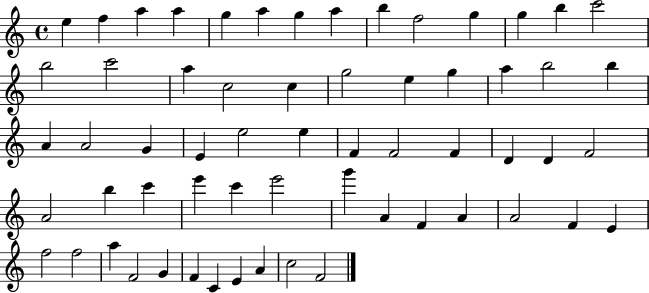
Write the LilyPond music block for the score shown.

{
  \clef treble
  \time 4/4
  \defaultTimeSignature
  \key c \major
  e''4 f''4 a''4 a''4 | g''4 a''4 g''4 a''4 | b''4 f''2 g''4 | g''4 b''4 c'''2 | \break b''2 c'''2 | a''4 c''2 c''4 | g''2 e''4 g''4 | a''4 b''2 b''4 | \break a'4 a'2 g'4 | e'4 e''2 e''4 | f'4 f'2 f'4 | d'4 d'4 f'2 | \break a'2 b''4 c'''4 | e'''4 c'''4 e'''2 | g'''4 a'4 f'4 a'4 | a'2 f'4 e'4 | \break f''2 f''2 | a''4 f'2 g'4 | f'4 c'4 e'4 a'4 | c''2 f'2 | \break \bar "|."
}